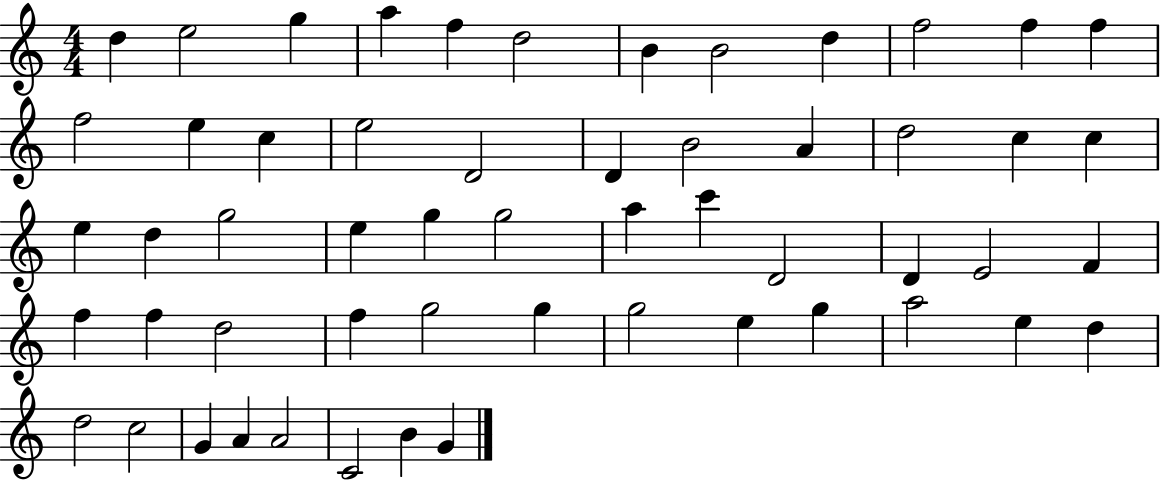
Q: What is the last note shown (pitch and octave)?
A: G4